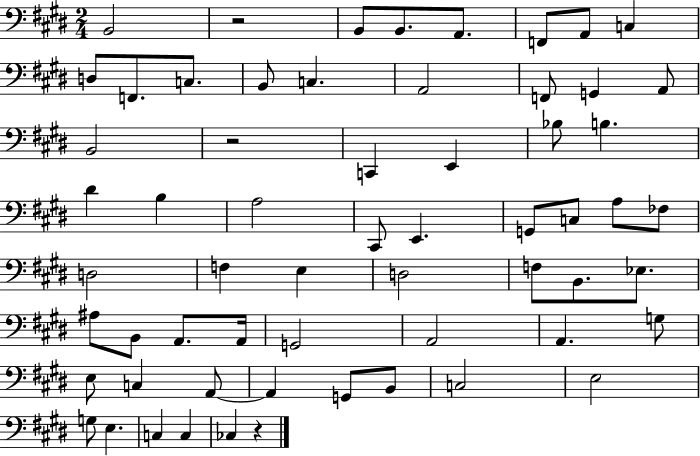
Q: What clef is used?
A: bass